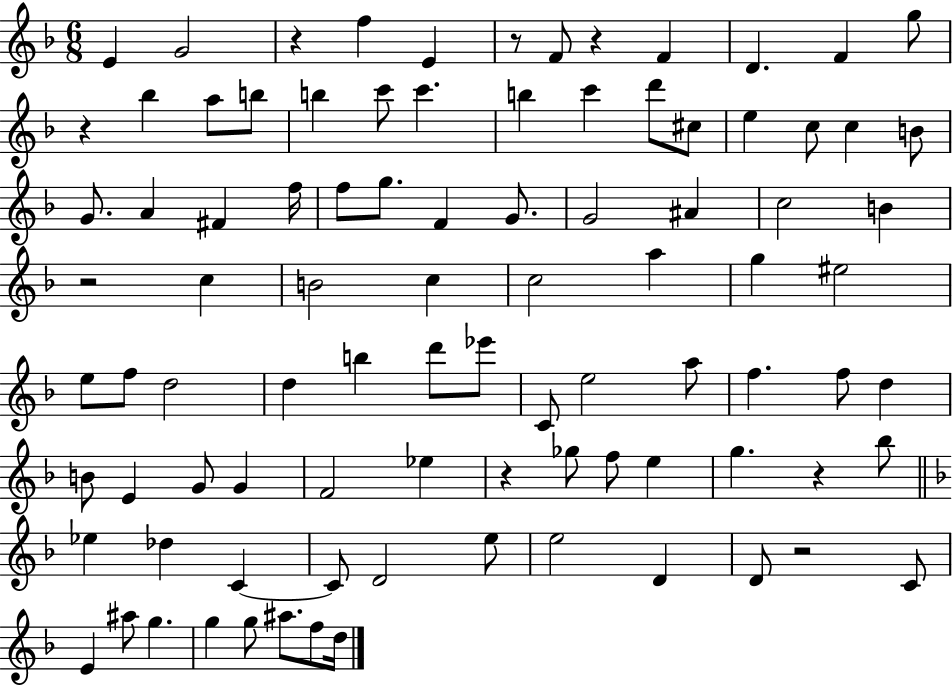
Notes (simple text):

E4/q G4/h R/q F5/q E4/q R/e F4/e R/q F4/q D4/q. F4/q G5/e R/q Bb5/q A5/e B5/e B5/q C6/e C6/q. B5/q C6/q D6/e C#5/e E5/q C5/e C5/q B4/e G4/e. A4/q F#4/q F5/s F5/e G5/e. F4/q G4/e. G4/h A#4/q C5/h B4/q R/h C5/q B4/h C5/q C5/h A5/q G5/q E#5/h E5/e F5/e D5/h D5/q B5/q D6/e Eb6/e C4/e E5/h A5/e F5/q. F5/e D5/q B4/e E4/q G4/e G4/q F4/h Eb5/q R/q Gb5/e F5/e E5/q G5/q. R/q Bb5/e Eb5/q Db5/q C4/q C4/e D4/h E5/e E5/h D4/q D4/e R/h C4/e E4/q A#5/e G5/q. G5/q G5/e A#5/e. F5/e D5/s